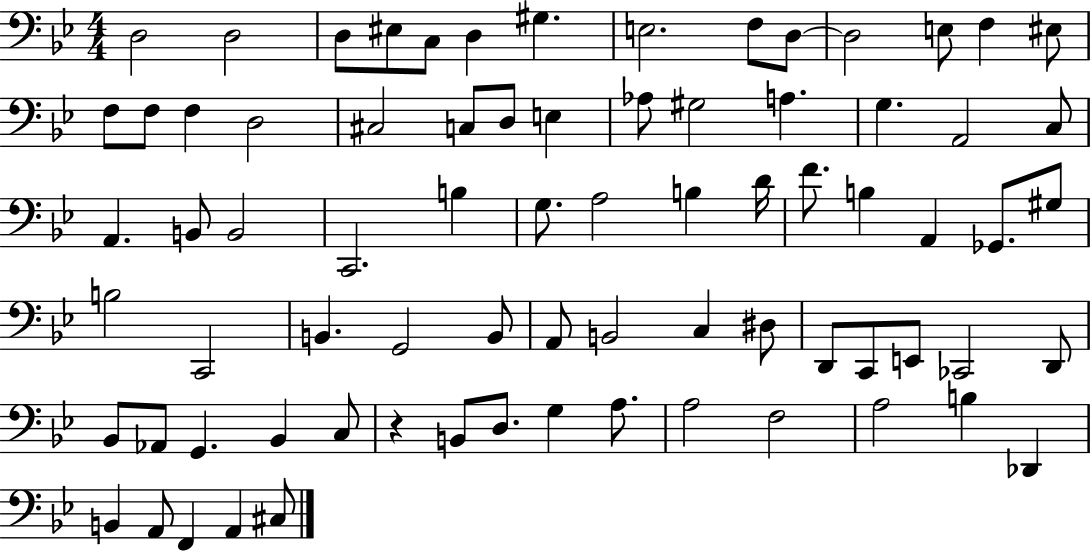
{
  \clef bass
  \numericTimeSignature
  \time 4/4
  \key bes \major
  d2 d2 | d8 eis8 c8 d4 gis4. | e2. f8 d8~ | d2 e8 f4 eis8 | \break f8 f8 f4 d2 | cis2 c8 d8 e4 | aes8 gis2 a4. | g4. a,2 c8 | \break a,4. b,8 b,2 | c,2. b4 | g8. a2 b4 d'16 | f'8. b4 a,4 ges,8. gis8 | \break b2 c,2 | b,4. g,2 b,8 | a,8 b,2 c4 dis8 | d,8 c,8 e,8 ces,2 d,8 | \break bes,8 aes,8 g,4. bes,4 c8 | r4 b,8 d8. g4 a8. | a2 f2 | a2 b4 des,4 | \break b,4 a,8 f,4 a,4 cis8 | \bar "|."
}